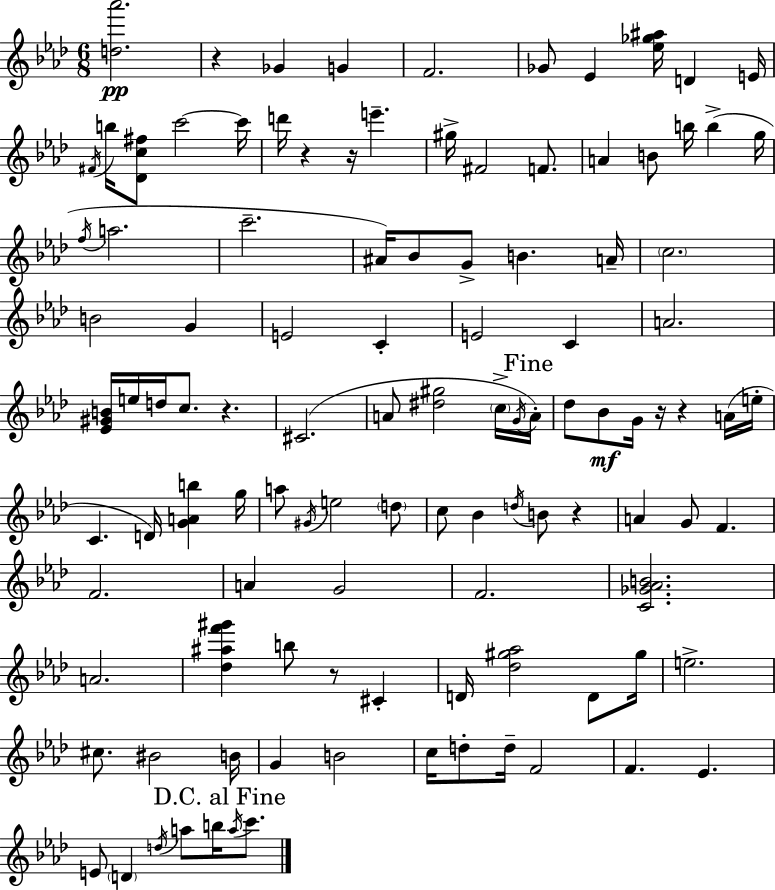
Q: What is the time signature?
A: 6/8